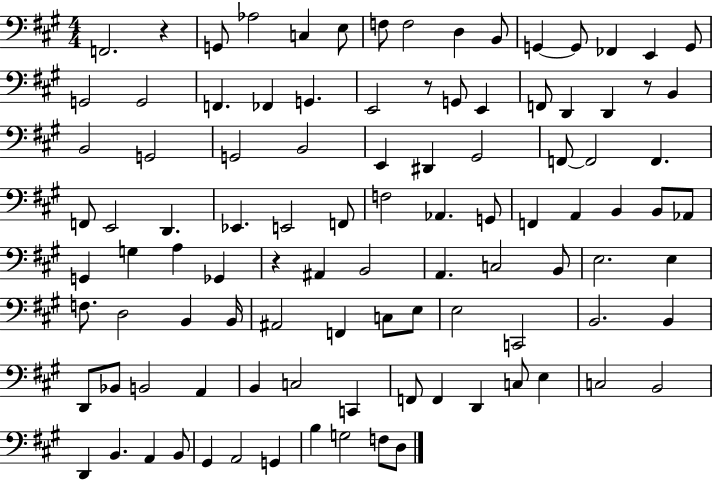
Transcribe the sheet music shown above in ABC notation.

X:1
T:
M:4/4
L:1/8
K:A clef=bass
=F,,6 z2 | =G,, _A,4 =C,2 E, | =F, =F,4 D,2 B,, | =G,,2- =G,, _F,,2 E,,2 =G,, |
=G,,4 =G,,4 | =F,,3 _F,,2 =G,,3 | E,,4 z =G,, E,,2 | =F,, D,,2 D,,2 z B,,2 |
B,,4 =G,,4 | =G,,4 B,,4 | E,,2 ^D,,2 G,,4 | =F,,- =F,,4 =F,,3 |
=F,, E,,4 D,,3 | _E,,3 =E,,4 =F,, | =F,4 _A,,3 =G,, | =F,,2 A,,2 B,,2 B,, _A,, |
=G,,2 =G,2 A,2 _G,,2 | z2 ^A,,2 B,,4 | A,,3 =C,4 B,, | E,6 E,2 |
=F,3/2 D,4 B,,2 B,,/2 | ^A,,4 =F,,2 =C, E, | E,4 =C,,4 | B,,6 B,,2 |
D,, _B,, =B,,4 A,,2 | B,,2 =C,4 =C,,2 | =F,, =F,,2 D,,2 =C, E,2 | =C,4 B,,4 |
D,,2 B,,3 A,,2 B,, | G,,2 A,,4 =G,,2 | B,2 =G,4 =F, D, |]